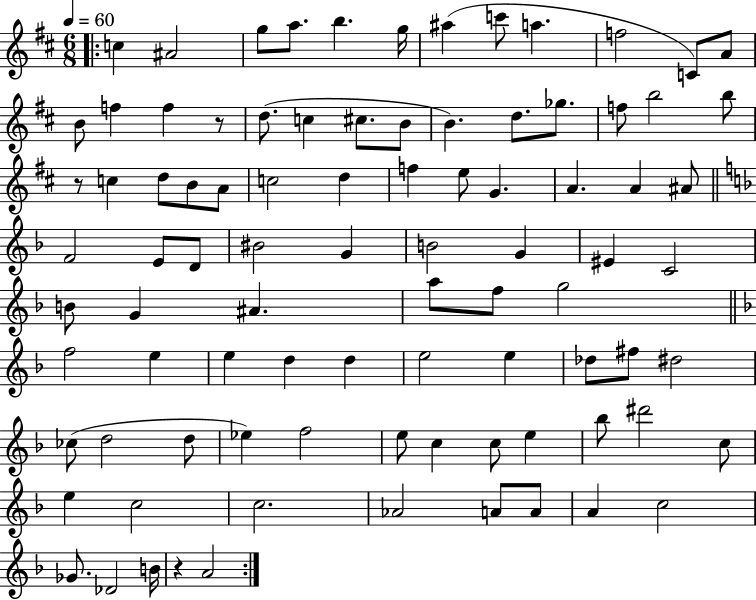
{
  \clef treble
  \numericTimeSignature
  \time 6/8
  \key d \major
  \tempo 4 = 60
  \repeat volta 2 { \bar ".|:" c''4 ais'2 | g''8 a''8. b''4. g''16 | ais''4( c'''8 a''4. | f''2 c'8) a'8 | \break b'8 f''4 f''4 r8 | d''8.( c''4 cis''8. b'8 | b'4.) d''8. ges''8. | f''8 b''2 b''8 | \break r8 c''4 d''8 b'8 a'8 | c''2 d''4 | f''4 e''8 g'4. | a'4. a'4 ais'8 | \break \bar "||" \break \key f \major f'2 e'8 d'8 | bis'2 g'4 | b'2 g'4 | eis'4 c'2 | \break b'8 g'4 ais'4. | a''8 f''8 g''2 | \bar "||" \break \key f \major f''2 e''4 | e''4 d''4 d''4 | e''2 e''4 | des''8 fis''8 dis''2 | \break ces''8( d''2 d''8 | ees''4) f''2 | e''8 c''4 c''8 e''4 | bes''8 dis'''2 c''8 | \break e''4 c''2 | c''2. | aes'2 a'8 a'8 | a'4 c''2 | \break ges'8. des'2 b'16 | r4 a'2 | }
}